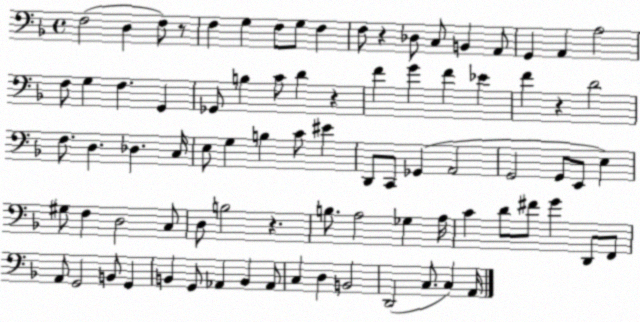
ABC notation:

X:1
T:
M:C
L:1/8
K:F clef=bass
(F,4 D,2 F,) z | F,2 G,2 F, G, F,2 | F, z2 _D, C, =B,,2 A,, | G,,2 A,,2 A,4 |
F, G,2 F,3 G,,2 | _G,, =B,2 C D2 z2 | F2 G2 F2 _E2 | F2 z2 D4 |
F,3/2 D,3 _D,3 C,/2 | E, G,2 =B,2 C ^E2 | D,, C,, (_G,,2 A,,4 | G,,4 G,, E,, E,2) |
^G, F,2 D,4 C, | D, =B,4 z3 | =B,3/2 A,4 _G,2 A,/2 | C2 D ^F G2 D,, =F,, |
A,, G,,4 =B,, G,,2 | =B,,2 G,, _A,,2 =B,,2 _A,, | C,2 D,2 =B,,4 | (D,,4 C,3/2 C,2) A,,/2 |]